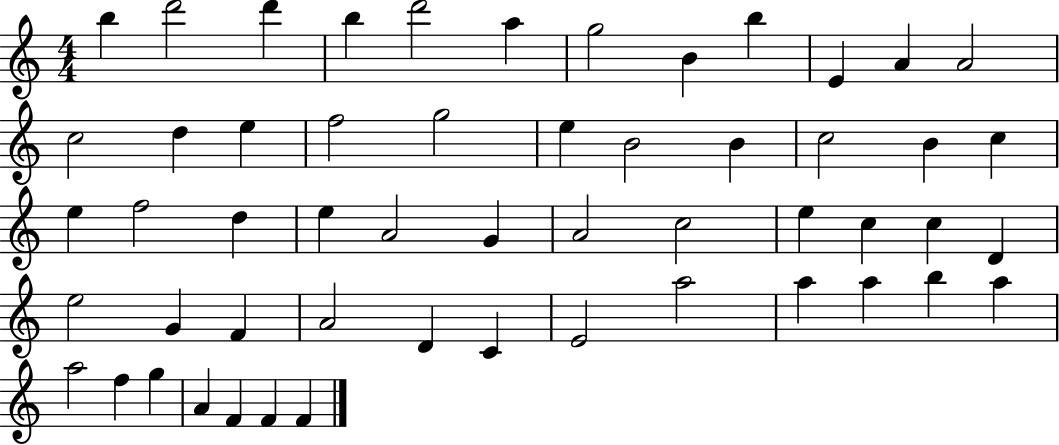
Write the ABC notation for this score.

X:1
T:
M:4/4
L:1/8
K:C
b2 d'4 d'2 | b2 d'4 a2 | g4 B2 b2 | E2 A2 A4 |
c4 d2 e2 | f4 g4 | e2 B4 B2 | c4 B2 c2 |
e2 f4 d2 | e2 A4 G2 | A4 c4 | e2 c2 c2 D2 |
e4 G2 F2 | A4 D2 C2 | E4 a4 | a2 a2 b2 a2 |
a4 f2 g2 | A2 F2 F2 F2 |]